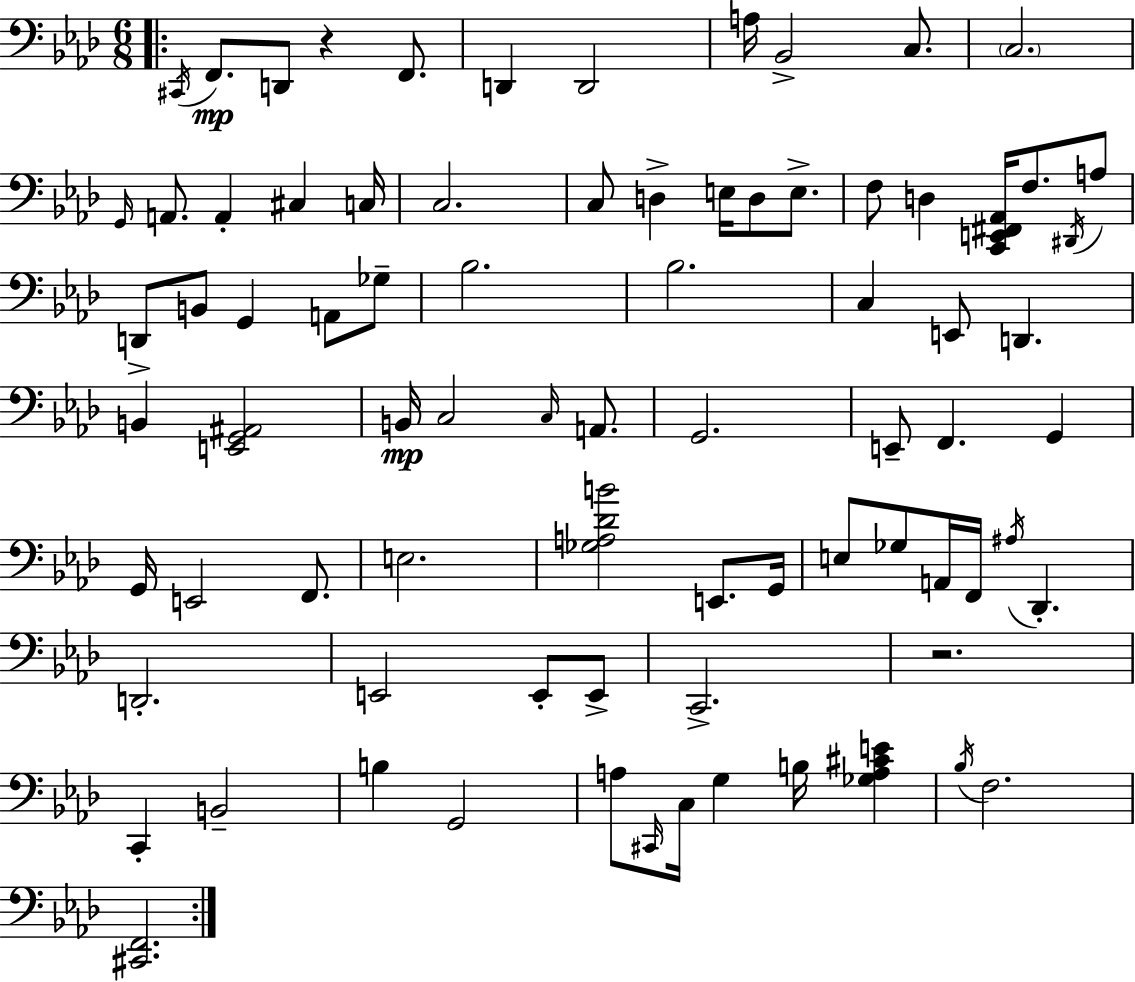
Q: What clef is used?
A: bass